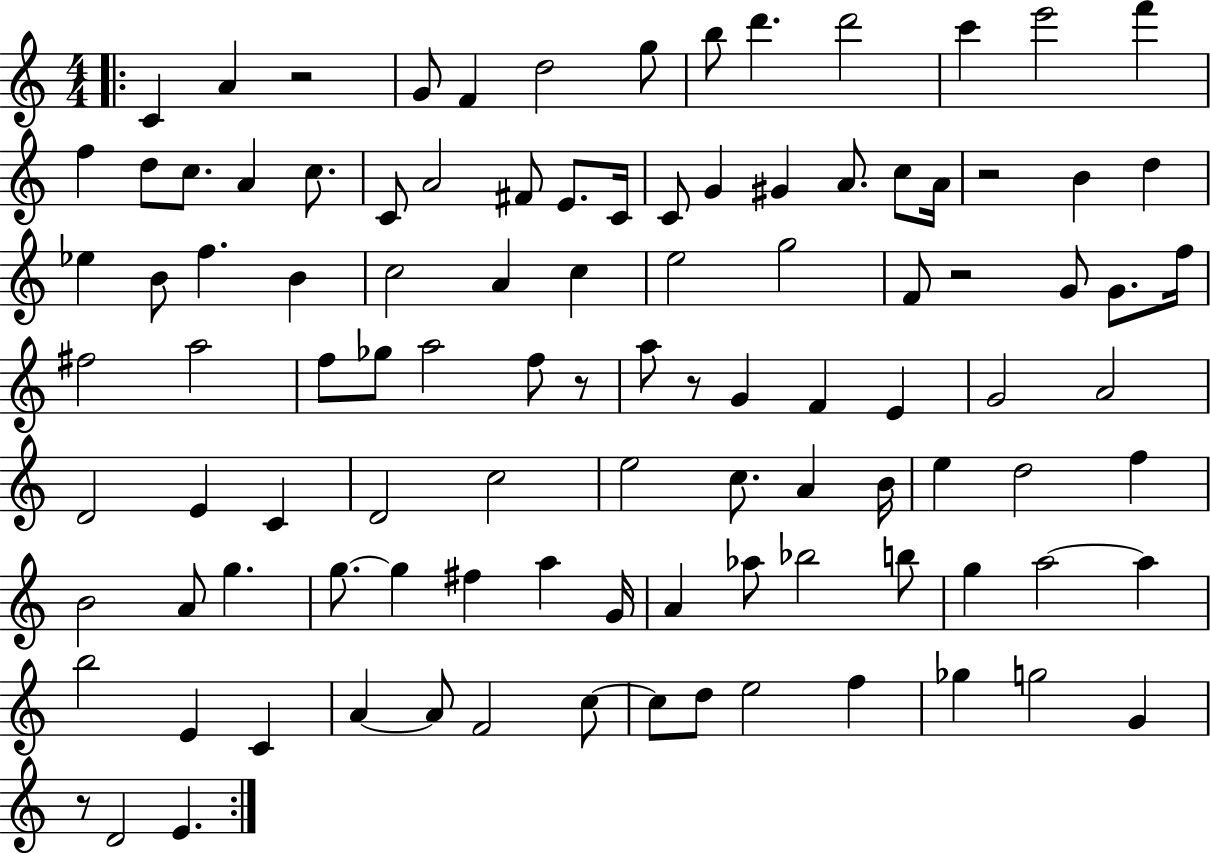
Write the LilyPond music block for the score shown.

{
  \clef treble
  \numericTimeSignature
  \time 4/4
  \key c \major
  \repeat volta 2 { \bar ".|:" c'4 a'4 r2 | g'8 f'4 d''2 g''8 | b''8 d'''4. d'''2 | c'''4 e'''2 f'''4 | \break f''4 d''8 c''8. a'4 c''8. | c'8 a'2 fis'8 e'8. c'16 | c'8 g'4 gis'4 a'8. c''8 a'16 | r2 b'4 d''4 | \break ees''4 b'8 f''4. b'4 | c''2 a'4 c''4 | e''2 g''2 | f'8 r2 g'8 g'8. f''16 | \break fis''2 a''2 | f''8 ges''8 a''2 f''8 r8 | a''8 r8 g'4 f'4 e'4 | g'2 a'2 | \break d'2 e'4 c'4 | d'2 c''2 | e''2 c''8. a'4 b'16 | e''4 d''2 f''4 | \break b'2 a'8 g''4. | g''8.~ g''4 fis''4 a''4 g'16 | a'4 aes''8 bes''2 b''8 | g''4 a''2~ a''4 | \break b''2 e'4 c'4 | a'4~ a'8 f'2 c''8~ | c''8 d''8 e''2 f''4 | ges''4 g''2 g'4 | \break r8 d'2 e'4. | }
}